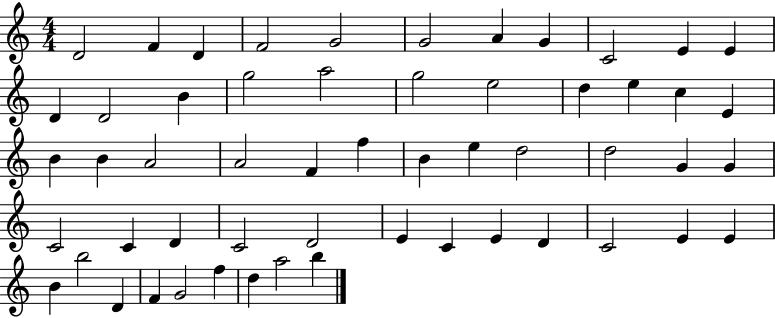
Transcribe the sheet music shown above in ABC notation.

X:1
T:
M:4/4
L:1/8
K:C
D4 F2 D2 | F4 G4 | G4 A2 G2 | C4 E2 E2 |
D2 D4 B2 | g4 a4 | g4 e4 | d2 e2 c2 E2 |
B2 B2 A4 | A4 F2 f2 | B2 e2 d4 | d4 G2 G2 |
C4 C2 D2 | C4 D4 | E2 C2 E2 D2 | C4 E2 E2 |
B2 b4 D2 | F2 G4 f2 | d2 a4 b2 |]